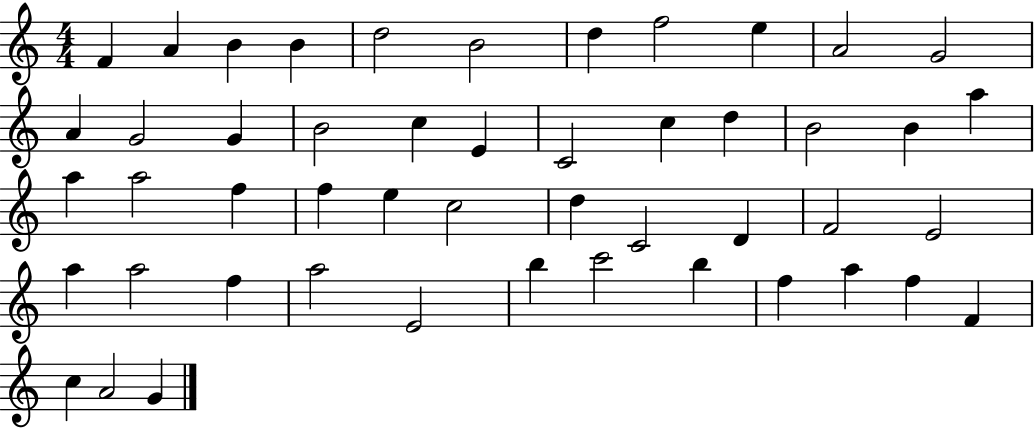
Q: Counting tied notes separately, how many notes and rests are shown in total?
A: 49